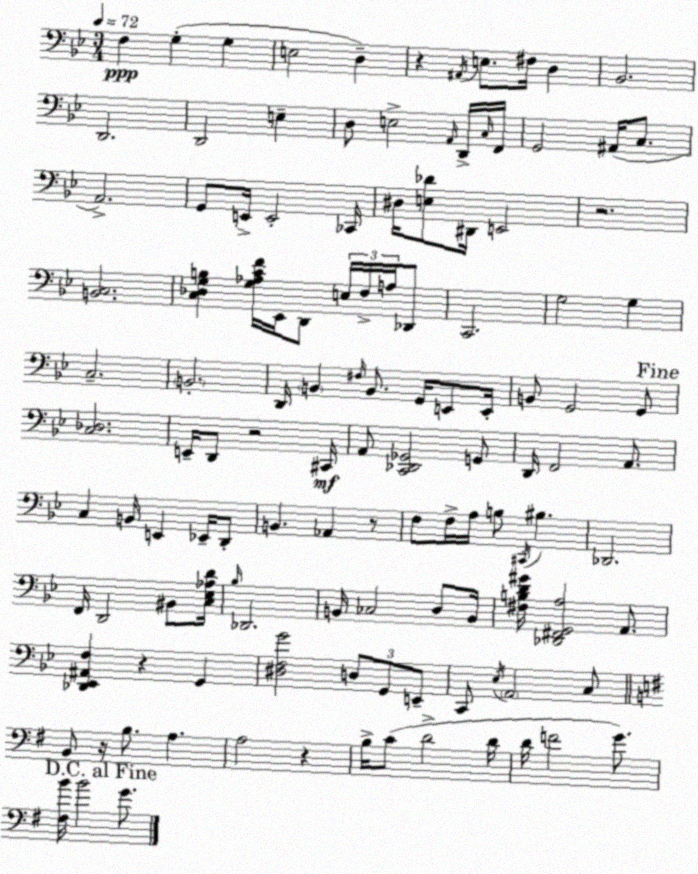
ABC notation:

X:1
T:
M:3/4
L:1/8
Q:1/4=72
K:Bb clef=bass
!ppp!F,2 (.G,2 G,2 | =E,4 !tenuto!D,2) | z2 {/^A,,/2} =E,3/2 ^F,/2 D,2 | B,,6 |
D,,6 | D,,4 !tenuto!=E,2 | D, !accent!=E,4 {A,,/2} !accent!D,,/2 {C,/2} F,,/2 | G,,4 (^A,,/2 C,3/2 |
!accent!A,,6) | G,, !accent!=E,,/2 .=E,,4 _C,,/2 | ^D,/2 [=E,_D] ^D,,/2 =E,,4 | z6 |
[=B,,C,]6 | [C,_D,G,=B,]2 [G,_A,CF]/2 E,,/2 =D,, (3=E,/2 !accent!F,/2 =A,/2 _D,, | C,,6 | G,4 G,2 |
!tenuto!C,6 | .=B,,6 | D,,/2 =B,,2 {^F,/2} =B,,3/2 G,,/2 =E,, .=E,,/2 | =B,, G,,4 G,, "^Fine"|
[C,_D,]6 | !tenuto!=E,,/2 D,, z4 !mf!^C,,/2 | A,, [C,,_D,,_G,,]4 =G,, | D,,/2 F,,4 A,,3/2 |
C,2 =B,,/2 =E,,2 !tenuto!_E,,/2 .D,, | =B,,3 _A,,2 z | F, !accent!F,/2 A,/2 =B, {/^C,,/2} ^B,3 | _D,,6 |
F,,/2 D,,4 ^B,, [C,E,_A,D]/2 | {B,/2} _D,,6 | =B,,/2 _C,4 D, =B,,/2 | [^F,=B,D^G]/2 [_D,,^F,,=G,,A,]4 A,,3/2 |
[_D,,E,,^A,,F,]2 z2 G,,2 | [^D,F,G]4 (3=D, G,, !tenuto!=E,, | C,, {/E,/2} A,,4 C, ||
K:G clef=bass
B,, z/2 B,3/2 A,3 | A,4 z2 | !accent!B,/2 (C !accent!D4 D/2 | D/2 =F4 G3/2) |
[F,B]/2 B4 G3/2 "^D.C. al Fine"|]